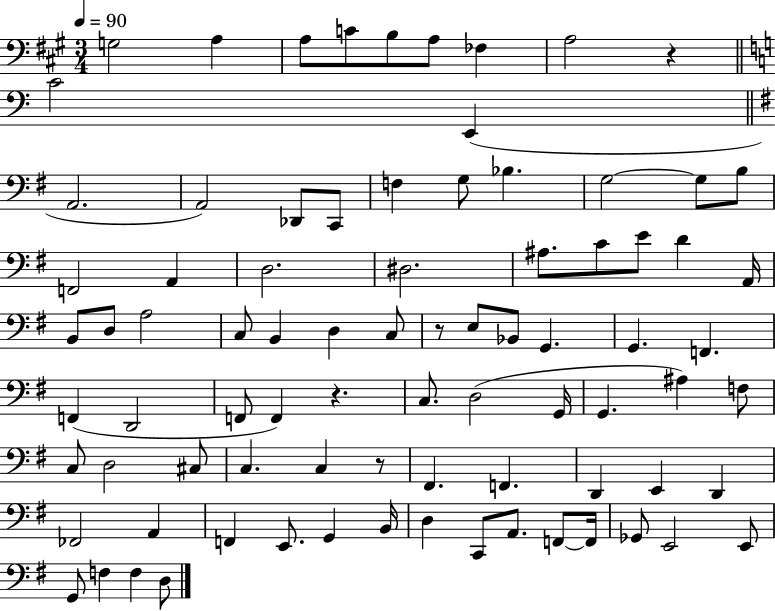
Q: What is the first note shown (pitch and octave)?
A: G3